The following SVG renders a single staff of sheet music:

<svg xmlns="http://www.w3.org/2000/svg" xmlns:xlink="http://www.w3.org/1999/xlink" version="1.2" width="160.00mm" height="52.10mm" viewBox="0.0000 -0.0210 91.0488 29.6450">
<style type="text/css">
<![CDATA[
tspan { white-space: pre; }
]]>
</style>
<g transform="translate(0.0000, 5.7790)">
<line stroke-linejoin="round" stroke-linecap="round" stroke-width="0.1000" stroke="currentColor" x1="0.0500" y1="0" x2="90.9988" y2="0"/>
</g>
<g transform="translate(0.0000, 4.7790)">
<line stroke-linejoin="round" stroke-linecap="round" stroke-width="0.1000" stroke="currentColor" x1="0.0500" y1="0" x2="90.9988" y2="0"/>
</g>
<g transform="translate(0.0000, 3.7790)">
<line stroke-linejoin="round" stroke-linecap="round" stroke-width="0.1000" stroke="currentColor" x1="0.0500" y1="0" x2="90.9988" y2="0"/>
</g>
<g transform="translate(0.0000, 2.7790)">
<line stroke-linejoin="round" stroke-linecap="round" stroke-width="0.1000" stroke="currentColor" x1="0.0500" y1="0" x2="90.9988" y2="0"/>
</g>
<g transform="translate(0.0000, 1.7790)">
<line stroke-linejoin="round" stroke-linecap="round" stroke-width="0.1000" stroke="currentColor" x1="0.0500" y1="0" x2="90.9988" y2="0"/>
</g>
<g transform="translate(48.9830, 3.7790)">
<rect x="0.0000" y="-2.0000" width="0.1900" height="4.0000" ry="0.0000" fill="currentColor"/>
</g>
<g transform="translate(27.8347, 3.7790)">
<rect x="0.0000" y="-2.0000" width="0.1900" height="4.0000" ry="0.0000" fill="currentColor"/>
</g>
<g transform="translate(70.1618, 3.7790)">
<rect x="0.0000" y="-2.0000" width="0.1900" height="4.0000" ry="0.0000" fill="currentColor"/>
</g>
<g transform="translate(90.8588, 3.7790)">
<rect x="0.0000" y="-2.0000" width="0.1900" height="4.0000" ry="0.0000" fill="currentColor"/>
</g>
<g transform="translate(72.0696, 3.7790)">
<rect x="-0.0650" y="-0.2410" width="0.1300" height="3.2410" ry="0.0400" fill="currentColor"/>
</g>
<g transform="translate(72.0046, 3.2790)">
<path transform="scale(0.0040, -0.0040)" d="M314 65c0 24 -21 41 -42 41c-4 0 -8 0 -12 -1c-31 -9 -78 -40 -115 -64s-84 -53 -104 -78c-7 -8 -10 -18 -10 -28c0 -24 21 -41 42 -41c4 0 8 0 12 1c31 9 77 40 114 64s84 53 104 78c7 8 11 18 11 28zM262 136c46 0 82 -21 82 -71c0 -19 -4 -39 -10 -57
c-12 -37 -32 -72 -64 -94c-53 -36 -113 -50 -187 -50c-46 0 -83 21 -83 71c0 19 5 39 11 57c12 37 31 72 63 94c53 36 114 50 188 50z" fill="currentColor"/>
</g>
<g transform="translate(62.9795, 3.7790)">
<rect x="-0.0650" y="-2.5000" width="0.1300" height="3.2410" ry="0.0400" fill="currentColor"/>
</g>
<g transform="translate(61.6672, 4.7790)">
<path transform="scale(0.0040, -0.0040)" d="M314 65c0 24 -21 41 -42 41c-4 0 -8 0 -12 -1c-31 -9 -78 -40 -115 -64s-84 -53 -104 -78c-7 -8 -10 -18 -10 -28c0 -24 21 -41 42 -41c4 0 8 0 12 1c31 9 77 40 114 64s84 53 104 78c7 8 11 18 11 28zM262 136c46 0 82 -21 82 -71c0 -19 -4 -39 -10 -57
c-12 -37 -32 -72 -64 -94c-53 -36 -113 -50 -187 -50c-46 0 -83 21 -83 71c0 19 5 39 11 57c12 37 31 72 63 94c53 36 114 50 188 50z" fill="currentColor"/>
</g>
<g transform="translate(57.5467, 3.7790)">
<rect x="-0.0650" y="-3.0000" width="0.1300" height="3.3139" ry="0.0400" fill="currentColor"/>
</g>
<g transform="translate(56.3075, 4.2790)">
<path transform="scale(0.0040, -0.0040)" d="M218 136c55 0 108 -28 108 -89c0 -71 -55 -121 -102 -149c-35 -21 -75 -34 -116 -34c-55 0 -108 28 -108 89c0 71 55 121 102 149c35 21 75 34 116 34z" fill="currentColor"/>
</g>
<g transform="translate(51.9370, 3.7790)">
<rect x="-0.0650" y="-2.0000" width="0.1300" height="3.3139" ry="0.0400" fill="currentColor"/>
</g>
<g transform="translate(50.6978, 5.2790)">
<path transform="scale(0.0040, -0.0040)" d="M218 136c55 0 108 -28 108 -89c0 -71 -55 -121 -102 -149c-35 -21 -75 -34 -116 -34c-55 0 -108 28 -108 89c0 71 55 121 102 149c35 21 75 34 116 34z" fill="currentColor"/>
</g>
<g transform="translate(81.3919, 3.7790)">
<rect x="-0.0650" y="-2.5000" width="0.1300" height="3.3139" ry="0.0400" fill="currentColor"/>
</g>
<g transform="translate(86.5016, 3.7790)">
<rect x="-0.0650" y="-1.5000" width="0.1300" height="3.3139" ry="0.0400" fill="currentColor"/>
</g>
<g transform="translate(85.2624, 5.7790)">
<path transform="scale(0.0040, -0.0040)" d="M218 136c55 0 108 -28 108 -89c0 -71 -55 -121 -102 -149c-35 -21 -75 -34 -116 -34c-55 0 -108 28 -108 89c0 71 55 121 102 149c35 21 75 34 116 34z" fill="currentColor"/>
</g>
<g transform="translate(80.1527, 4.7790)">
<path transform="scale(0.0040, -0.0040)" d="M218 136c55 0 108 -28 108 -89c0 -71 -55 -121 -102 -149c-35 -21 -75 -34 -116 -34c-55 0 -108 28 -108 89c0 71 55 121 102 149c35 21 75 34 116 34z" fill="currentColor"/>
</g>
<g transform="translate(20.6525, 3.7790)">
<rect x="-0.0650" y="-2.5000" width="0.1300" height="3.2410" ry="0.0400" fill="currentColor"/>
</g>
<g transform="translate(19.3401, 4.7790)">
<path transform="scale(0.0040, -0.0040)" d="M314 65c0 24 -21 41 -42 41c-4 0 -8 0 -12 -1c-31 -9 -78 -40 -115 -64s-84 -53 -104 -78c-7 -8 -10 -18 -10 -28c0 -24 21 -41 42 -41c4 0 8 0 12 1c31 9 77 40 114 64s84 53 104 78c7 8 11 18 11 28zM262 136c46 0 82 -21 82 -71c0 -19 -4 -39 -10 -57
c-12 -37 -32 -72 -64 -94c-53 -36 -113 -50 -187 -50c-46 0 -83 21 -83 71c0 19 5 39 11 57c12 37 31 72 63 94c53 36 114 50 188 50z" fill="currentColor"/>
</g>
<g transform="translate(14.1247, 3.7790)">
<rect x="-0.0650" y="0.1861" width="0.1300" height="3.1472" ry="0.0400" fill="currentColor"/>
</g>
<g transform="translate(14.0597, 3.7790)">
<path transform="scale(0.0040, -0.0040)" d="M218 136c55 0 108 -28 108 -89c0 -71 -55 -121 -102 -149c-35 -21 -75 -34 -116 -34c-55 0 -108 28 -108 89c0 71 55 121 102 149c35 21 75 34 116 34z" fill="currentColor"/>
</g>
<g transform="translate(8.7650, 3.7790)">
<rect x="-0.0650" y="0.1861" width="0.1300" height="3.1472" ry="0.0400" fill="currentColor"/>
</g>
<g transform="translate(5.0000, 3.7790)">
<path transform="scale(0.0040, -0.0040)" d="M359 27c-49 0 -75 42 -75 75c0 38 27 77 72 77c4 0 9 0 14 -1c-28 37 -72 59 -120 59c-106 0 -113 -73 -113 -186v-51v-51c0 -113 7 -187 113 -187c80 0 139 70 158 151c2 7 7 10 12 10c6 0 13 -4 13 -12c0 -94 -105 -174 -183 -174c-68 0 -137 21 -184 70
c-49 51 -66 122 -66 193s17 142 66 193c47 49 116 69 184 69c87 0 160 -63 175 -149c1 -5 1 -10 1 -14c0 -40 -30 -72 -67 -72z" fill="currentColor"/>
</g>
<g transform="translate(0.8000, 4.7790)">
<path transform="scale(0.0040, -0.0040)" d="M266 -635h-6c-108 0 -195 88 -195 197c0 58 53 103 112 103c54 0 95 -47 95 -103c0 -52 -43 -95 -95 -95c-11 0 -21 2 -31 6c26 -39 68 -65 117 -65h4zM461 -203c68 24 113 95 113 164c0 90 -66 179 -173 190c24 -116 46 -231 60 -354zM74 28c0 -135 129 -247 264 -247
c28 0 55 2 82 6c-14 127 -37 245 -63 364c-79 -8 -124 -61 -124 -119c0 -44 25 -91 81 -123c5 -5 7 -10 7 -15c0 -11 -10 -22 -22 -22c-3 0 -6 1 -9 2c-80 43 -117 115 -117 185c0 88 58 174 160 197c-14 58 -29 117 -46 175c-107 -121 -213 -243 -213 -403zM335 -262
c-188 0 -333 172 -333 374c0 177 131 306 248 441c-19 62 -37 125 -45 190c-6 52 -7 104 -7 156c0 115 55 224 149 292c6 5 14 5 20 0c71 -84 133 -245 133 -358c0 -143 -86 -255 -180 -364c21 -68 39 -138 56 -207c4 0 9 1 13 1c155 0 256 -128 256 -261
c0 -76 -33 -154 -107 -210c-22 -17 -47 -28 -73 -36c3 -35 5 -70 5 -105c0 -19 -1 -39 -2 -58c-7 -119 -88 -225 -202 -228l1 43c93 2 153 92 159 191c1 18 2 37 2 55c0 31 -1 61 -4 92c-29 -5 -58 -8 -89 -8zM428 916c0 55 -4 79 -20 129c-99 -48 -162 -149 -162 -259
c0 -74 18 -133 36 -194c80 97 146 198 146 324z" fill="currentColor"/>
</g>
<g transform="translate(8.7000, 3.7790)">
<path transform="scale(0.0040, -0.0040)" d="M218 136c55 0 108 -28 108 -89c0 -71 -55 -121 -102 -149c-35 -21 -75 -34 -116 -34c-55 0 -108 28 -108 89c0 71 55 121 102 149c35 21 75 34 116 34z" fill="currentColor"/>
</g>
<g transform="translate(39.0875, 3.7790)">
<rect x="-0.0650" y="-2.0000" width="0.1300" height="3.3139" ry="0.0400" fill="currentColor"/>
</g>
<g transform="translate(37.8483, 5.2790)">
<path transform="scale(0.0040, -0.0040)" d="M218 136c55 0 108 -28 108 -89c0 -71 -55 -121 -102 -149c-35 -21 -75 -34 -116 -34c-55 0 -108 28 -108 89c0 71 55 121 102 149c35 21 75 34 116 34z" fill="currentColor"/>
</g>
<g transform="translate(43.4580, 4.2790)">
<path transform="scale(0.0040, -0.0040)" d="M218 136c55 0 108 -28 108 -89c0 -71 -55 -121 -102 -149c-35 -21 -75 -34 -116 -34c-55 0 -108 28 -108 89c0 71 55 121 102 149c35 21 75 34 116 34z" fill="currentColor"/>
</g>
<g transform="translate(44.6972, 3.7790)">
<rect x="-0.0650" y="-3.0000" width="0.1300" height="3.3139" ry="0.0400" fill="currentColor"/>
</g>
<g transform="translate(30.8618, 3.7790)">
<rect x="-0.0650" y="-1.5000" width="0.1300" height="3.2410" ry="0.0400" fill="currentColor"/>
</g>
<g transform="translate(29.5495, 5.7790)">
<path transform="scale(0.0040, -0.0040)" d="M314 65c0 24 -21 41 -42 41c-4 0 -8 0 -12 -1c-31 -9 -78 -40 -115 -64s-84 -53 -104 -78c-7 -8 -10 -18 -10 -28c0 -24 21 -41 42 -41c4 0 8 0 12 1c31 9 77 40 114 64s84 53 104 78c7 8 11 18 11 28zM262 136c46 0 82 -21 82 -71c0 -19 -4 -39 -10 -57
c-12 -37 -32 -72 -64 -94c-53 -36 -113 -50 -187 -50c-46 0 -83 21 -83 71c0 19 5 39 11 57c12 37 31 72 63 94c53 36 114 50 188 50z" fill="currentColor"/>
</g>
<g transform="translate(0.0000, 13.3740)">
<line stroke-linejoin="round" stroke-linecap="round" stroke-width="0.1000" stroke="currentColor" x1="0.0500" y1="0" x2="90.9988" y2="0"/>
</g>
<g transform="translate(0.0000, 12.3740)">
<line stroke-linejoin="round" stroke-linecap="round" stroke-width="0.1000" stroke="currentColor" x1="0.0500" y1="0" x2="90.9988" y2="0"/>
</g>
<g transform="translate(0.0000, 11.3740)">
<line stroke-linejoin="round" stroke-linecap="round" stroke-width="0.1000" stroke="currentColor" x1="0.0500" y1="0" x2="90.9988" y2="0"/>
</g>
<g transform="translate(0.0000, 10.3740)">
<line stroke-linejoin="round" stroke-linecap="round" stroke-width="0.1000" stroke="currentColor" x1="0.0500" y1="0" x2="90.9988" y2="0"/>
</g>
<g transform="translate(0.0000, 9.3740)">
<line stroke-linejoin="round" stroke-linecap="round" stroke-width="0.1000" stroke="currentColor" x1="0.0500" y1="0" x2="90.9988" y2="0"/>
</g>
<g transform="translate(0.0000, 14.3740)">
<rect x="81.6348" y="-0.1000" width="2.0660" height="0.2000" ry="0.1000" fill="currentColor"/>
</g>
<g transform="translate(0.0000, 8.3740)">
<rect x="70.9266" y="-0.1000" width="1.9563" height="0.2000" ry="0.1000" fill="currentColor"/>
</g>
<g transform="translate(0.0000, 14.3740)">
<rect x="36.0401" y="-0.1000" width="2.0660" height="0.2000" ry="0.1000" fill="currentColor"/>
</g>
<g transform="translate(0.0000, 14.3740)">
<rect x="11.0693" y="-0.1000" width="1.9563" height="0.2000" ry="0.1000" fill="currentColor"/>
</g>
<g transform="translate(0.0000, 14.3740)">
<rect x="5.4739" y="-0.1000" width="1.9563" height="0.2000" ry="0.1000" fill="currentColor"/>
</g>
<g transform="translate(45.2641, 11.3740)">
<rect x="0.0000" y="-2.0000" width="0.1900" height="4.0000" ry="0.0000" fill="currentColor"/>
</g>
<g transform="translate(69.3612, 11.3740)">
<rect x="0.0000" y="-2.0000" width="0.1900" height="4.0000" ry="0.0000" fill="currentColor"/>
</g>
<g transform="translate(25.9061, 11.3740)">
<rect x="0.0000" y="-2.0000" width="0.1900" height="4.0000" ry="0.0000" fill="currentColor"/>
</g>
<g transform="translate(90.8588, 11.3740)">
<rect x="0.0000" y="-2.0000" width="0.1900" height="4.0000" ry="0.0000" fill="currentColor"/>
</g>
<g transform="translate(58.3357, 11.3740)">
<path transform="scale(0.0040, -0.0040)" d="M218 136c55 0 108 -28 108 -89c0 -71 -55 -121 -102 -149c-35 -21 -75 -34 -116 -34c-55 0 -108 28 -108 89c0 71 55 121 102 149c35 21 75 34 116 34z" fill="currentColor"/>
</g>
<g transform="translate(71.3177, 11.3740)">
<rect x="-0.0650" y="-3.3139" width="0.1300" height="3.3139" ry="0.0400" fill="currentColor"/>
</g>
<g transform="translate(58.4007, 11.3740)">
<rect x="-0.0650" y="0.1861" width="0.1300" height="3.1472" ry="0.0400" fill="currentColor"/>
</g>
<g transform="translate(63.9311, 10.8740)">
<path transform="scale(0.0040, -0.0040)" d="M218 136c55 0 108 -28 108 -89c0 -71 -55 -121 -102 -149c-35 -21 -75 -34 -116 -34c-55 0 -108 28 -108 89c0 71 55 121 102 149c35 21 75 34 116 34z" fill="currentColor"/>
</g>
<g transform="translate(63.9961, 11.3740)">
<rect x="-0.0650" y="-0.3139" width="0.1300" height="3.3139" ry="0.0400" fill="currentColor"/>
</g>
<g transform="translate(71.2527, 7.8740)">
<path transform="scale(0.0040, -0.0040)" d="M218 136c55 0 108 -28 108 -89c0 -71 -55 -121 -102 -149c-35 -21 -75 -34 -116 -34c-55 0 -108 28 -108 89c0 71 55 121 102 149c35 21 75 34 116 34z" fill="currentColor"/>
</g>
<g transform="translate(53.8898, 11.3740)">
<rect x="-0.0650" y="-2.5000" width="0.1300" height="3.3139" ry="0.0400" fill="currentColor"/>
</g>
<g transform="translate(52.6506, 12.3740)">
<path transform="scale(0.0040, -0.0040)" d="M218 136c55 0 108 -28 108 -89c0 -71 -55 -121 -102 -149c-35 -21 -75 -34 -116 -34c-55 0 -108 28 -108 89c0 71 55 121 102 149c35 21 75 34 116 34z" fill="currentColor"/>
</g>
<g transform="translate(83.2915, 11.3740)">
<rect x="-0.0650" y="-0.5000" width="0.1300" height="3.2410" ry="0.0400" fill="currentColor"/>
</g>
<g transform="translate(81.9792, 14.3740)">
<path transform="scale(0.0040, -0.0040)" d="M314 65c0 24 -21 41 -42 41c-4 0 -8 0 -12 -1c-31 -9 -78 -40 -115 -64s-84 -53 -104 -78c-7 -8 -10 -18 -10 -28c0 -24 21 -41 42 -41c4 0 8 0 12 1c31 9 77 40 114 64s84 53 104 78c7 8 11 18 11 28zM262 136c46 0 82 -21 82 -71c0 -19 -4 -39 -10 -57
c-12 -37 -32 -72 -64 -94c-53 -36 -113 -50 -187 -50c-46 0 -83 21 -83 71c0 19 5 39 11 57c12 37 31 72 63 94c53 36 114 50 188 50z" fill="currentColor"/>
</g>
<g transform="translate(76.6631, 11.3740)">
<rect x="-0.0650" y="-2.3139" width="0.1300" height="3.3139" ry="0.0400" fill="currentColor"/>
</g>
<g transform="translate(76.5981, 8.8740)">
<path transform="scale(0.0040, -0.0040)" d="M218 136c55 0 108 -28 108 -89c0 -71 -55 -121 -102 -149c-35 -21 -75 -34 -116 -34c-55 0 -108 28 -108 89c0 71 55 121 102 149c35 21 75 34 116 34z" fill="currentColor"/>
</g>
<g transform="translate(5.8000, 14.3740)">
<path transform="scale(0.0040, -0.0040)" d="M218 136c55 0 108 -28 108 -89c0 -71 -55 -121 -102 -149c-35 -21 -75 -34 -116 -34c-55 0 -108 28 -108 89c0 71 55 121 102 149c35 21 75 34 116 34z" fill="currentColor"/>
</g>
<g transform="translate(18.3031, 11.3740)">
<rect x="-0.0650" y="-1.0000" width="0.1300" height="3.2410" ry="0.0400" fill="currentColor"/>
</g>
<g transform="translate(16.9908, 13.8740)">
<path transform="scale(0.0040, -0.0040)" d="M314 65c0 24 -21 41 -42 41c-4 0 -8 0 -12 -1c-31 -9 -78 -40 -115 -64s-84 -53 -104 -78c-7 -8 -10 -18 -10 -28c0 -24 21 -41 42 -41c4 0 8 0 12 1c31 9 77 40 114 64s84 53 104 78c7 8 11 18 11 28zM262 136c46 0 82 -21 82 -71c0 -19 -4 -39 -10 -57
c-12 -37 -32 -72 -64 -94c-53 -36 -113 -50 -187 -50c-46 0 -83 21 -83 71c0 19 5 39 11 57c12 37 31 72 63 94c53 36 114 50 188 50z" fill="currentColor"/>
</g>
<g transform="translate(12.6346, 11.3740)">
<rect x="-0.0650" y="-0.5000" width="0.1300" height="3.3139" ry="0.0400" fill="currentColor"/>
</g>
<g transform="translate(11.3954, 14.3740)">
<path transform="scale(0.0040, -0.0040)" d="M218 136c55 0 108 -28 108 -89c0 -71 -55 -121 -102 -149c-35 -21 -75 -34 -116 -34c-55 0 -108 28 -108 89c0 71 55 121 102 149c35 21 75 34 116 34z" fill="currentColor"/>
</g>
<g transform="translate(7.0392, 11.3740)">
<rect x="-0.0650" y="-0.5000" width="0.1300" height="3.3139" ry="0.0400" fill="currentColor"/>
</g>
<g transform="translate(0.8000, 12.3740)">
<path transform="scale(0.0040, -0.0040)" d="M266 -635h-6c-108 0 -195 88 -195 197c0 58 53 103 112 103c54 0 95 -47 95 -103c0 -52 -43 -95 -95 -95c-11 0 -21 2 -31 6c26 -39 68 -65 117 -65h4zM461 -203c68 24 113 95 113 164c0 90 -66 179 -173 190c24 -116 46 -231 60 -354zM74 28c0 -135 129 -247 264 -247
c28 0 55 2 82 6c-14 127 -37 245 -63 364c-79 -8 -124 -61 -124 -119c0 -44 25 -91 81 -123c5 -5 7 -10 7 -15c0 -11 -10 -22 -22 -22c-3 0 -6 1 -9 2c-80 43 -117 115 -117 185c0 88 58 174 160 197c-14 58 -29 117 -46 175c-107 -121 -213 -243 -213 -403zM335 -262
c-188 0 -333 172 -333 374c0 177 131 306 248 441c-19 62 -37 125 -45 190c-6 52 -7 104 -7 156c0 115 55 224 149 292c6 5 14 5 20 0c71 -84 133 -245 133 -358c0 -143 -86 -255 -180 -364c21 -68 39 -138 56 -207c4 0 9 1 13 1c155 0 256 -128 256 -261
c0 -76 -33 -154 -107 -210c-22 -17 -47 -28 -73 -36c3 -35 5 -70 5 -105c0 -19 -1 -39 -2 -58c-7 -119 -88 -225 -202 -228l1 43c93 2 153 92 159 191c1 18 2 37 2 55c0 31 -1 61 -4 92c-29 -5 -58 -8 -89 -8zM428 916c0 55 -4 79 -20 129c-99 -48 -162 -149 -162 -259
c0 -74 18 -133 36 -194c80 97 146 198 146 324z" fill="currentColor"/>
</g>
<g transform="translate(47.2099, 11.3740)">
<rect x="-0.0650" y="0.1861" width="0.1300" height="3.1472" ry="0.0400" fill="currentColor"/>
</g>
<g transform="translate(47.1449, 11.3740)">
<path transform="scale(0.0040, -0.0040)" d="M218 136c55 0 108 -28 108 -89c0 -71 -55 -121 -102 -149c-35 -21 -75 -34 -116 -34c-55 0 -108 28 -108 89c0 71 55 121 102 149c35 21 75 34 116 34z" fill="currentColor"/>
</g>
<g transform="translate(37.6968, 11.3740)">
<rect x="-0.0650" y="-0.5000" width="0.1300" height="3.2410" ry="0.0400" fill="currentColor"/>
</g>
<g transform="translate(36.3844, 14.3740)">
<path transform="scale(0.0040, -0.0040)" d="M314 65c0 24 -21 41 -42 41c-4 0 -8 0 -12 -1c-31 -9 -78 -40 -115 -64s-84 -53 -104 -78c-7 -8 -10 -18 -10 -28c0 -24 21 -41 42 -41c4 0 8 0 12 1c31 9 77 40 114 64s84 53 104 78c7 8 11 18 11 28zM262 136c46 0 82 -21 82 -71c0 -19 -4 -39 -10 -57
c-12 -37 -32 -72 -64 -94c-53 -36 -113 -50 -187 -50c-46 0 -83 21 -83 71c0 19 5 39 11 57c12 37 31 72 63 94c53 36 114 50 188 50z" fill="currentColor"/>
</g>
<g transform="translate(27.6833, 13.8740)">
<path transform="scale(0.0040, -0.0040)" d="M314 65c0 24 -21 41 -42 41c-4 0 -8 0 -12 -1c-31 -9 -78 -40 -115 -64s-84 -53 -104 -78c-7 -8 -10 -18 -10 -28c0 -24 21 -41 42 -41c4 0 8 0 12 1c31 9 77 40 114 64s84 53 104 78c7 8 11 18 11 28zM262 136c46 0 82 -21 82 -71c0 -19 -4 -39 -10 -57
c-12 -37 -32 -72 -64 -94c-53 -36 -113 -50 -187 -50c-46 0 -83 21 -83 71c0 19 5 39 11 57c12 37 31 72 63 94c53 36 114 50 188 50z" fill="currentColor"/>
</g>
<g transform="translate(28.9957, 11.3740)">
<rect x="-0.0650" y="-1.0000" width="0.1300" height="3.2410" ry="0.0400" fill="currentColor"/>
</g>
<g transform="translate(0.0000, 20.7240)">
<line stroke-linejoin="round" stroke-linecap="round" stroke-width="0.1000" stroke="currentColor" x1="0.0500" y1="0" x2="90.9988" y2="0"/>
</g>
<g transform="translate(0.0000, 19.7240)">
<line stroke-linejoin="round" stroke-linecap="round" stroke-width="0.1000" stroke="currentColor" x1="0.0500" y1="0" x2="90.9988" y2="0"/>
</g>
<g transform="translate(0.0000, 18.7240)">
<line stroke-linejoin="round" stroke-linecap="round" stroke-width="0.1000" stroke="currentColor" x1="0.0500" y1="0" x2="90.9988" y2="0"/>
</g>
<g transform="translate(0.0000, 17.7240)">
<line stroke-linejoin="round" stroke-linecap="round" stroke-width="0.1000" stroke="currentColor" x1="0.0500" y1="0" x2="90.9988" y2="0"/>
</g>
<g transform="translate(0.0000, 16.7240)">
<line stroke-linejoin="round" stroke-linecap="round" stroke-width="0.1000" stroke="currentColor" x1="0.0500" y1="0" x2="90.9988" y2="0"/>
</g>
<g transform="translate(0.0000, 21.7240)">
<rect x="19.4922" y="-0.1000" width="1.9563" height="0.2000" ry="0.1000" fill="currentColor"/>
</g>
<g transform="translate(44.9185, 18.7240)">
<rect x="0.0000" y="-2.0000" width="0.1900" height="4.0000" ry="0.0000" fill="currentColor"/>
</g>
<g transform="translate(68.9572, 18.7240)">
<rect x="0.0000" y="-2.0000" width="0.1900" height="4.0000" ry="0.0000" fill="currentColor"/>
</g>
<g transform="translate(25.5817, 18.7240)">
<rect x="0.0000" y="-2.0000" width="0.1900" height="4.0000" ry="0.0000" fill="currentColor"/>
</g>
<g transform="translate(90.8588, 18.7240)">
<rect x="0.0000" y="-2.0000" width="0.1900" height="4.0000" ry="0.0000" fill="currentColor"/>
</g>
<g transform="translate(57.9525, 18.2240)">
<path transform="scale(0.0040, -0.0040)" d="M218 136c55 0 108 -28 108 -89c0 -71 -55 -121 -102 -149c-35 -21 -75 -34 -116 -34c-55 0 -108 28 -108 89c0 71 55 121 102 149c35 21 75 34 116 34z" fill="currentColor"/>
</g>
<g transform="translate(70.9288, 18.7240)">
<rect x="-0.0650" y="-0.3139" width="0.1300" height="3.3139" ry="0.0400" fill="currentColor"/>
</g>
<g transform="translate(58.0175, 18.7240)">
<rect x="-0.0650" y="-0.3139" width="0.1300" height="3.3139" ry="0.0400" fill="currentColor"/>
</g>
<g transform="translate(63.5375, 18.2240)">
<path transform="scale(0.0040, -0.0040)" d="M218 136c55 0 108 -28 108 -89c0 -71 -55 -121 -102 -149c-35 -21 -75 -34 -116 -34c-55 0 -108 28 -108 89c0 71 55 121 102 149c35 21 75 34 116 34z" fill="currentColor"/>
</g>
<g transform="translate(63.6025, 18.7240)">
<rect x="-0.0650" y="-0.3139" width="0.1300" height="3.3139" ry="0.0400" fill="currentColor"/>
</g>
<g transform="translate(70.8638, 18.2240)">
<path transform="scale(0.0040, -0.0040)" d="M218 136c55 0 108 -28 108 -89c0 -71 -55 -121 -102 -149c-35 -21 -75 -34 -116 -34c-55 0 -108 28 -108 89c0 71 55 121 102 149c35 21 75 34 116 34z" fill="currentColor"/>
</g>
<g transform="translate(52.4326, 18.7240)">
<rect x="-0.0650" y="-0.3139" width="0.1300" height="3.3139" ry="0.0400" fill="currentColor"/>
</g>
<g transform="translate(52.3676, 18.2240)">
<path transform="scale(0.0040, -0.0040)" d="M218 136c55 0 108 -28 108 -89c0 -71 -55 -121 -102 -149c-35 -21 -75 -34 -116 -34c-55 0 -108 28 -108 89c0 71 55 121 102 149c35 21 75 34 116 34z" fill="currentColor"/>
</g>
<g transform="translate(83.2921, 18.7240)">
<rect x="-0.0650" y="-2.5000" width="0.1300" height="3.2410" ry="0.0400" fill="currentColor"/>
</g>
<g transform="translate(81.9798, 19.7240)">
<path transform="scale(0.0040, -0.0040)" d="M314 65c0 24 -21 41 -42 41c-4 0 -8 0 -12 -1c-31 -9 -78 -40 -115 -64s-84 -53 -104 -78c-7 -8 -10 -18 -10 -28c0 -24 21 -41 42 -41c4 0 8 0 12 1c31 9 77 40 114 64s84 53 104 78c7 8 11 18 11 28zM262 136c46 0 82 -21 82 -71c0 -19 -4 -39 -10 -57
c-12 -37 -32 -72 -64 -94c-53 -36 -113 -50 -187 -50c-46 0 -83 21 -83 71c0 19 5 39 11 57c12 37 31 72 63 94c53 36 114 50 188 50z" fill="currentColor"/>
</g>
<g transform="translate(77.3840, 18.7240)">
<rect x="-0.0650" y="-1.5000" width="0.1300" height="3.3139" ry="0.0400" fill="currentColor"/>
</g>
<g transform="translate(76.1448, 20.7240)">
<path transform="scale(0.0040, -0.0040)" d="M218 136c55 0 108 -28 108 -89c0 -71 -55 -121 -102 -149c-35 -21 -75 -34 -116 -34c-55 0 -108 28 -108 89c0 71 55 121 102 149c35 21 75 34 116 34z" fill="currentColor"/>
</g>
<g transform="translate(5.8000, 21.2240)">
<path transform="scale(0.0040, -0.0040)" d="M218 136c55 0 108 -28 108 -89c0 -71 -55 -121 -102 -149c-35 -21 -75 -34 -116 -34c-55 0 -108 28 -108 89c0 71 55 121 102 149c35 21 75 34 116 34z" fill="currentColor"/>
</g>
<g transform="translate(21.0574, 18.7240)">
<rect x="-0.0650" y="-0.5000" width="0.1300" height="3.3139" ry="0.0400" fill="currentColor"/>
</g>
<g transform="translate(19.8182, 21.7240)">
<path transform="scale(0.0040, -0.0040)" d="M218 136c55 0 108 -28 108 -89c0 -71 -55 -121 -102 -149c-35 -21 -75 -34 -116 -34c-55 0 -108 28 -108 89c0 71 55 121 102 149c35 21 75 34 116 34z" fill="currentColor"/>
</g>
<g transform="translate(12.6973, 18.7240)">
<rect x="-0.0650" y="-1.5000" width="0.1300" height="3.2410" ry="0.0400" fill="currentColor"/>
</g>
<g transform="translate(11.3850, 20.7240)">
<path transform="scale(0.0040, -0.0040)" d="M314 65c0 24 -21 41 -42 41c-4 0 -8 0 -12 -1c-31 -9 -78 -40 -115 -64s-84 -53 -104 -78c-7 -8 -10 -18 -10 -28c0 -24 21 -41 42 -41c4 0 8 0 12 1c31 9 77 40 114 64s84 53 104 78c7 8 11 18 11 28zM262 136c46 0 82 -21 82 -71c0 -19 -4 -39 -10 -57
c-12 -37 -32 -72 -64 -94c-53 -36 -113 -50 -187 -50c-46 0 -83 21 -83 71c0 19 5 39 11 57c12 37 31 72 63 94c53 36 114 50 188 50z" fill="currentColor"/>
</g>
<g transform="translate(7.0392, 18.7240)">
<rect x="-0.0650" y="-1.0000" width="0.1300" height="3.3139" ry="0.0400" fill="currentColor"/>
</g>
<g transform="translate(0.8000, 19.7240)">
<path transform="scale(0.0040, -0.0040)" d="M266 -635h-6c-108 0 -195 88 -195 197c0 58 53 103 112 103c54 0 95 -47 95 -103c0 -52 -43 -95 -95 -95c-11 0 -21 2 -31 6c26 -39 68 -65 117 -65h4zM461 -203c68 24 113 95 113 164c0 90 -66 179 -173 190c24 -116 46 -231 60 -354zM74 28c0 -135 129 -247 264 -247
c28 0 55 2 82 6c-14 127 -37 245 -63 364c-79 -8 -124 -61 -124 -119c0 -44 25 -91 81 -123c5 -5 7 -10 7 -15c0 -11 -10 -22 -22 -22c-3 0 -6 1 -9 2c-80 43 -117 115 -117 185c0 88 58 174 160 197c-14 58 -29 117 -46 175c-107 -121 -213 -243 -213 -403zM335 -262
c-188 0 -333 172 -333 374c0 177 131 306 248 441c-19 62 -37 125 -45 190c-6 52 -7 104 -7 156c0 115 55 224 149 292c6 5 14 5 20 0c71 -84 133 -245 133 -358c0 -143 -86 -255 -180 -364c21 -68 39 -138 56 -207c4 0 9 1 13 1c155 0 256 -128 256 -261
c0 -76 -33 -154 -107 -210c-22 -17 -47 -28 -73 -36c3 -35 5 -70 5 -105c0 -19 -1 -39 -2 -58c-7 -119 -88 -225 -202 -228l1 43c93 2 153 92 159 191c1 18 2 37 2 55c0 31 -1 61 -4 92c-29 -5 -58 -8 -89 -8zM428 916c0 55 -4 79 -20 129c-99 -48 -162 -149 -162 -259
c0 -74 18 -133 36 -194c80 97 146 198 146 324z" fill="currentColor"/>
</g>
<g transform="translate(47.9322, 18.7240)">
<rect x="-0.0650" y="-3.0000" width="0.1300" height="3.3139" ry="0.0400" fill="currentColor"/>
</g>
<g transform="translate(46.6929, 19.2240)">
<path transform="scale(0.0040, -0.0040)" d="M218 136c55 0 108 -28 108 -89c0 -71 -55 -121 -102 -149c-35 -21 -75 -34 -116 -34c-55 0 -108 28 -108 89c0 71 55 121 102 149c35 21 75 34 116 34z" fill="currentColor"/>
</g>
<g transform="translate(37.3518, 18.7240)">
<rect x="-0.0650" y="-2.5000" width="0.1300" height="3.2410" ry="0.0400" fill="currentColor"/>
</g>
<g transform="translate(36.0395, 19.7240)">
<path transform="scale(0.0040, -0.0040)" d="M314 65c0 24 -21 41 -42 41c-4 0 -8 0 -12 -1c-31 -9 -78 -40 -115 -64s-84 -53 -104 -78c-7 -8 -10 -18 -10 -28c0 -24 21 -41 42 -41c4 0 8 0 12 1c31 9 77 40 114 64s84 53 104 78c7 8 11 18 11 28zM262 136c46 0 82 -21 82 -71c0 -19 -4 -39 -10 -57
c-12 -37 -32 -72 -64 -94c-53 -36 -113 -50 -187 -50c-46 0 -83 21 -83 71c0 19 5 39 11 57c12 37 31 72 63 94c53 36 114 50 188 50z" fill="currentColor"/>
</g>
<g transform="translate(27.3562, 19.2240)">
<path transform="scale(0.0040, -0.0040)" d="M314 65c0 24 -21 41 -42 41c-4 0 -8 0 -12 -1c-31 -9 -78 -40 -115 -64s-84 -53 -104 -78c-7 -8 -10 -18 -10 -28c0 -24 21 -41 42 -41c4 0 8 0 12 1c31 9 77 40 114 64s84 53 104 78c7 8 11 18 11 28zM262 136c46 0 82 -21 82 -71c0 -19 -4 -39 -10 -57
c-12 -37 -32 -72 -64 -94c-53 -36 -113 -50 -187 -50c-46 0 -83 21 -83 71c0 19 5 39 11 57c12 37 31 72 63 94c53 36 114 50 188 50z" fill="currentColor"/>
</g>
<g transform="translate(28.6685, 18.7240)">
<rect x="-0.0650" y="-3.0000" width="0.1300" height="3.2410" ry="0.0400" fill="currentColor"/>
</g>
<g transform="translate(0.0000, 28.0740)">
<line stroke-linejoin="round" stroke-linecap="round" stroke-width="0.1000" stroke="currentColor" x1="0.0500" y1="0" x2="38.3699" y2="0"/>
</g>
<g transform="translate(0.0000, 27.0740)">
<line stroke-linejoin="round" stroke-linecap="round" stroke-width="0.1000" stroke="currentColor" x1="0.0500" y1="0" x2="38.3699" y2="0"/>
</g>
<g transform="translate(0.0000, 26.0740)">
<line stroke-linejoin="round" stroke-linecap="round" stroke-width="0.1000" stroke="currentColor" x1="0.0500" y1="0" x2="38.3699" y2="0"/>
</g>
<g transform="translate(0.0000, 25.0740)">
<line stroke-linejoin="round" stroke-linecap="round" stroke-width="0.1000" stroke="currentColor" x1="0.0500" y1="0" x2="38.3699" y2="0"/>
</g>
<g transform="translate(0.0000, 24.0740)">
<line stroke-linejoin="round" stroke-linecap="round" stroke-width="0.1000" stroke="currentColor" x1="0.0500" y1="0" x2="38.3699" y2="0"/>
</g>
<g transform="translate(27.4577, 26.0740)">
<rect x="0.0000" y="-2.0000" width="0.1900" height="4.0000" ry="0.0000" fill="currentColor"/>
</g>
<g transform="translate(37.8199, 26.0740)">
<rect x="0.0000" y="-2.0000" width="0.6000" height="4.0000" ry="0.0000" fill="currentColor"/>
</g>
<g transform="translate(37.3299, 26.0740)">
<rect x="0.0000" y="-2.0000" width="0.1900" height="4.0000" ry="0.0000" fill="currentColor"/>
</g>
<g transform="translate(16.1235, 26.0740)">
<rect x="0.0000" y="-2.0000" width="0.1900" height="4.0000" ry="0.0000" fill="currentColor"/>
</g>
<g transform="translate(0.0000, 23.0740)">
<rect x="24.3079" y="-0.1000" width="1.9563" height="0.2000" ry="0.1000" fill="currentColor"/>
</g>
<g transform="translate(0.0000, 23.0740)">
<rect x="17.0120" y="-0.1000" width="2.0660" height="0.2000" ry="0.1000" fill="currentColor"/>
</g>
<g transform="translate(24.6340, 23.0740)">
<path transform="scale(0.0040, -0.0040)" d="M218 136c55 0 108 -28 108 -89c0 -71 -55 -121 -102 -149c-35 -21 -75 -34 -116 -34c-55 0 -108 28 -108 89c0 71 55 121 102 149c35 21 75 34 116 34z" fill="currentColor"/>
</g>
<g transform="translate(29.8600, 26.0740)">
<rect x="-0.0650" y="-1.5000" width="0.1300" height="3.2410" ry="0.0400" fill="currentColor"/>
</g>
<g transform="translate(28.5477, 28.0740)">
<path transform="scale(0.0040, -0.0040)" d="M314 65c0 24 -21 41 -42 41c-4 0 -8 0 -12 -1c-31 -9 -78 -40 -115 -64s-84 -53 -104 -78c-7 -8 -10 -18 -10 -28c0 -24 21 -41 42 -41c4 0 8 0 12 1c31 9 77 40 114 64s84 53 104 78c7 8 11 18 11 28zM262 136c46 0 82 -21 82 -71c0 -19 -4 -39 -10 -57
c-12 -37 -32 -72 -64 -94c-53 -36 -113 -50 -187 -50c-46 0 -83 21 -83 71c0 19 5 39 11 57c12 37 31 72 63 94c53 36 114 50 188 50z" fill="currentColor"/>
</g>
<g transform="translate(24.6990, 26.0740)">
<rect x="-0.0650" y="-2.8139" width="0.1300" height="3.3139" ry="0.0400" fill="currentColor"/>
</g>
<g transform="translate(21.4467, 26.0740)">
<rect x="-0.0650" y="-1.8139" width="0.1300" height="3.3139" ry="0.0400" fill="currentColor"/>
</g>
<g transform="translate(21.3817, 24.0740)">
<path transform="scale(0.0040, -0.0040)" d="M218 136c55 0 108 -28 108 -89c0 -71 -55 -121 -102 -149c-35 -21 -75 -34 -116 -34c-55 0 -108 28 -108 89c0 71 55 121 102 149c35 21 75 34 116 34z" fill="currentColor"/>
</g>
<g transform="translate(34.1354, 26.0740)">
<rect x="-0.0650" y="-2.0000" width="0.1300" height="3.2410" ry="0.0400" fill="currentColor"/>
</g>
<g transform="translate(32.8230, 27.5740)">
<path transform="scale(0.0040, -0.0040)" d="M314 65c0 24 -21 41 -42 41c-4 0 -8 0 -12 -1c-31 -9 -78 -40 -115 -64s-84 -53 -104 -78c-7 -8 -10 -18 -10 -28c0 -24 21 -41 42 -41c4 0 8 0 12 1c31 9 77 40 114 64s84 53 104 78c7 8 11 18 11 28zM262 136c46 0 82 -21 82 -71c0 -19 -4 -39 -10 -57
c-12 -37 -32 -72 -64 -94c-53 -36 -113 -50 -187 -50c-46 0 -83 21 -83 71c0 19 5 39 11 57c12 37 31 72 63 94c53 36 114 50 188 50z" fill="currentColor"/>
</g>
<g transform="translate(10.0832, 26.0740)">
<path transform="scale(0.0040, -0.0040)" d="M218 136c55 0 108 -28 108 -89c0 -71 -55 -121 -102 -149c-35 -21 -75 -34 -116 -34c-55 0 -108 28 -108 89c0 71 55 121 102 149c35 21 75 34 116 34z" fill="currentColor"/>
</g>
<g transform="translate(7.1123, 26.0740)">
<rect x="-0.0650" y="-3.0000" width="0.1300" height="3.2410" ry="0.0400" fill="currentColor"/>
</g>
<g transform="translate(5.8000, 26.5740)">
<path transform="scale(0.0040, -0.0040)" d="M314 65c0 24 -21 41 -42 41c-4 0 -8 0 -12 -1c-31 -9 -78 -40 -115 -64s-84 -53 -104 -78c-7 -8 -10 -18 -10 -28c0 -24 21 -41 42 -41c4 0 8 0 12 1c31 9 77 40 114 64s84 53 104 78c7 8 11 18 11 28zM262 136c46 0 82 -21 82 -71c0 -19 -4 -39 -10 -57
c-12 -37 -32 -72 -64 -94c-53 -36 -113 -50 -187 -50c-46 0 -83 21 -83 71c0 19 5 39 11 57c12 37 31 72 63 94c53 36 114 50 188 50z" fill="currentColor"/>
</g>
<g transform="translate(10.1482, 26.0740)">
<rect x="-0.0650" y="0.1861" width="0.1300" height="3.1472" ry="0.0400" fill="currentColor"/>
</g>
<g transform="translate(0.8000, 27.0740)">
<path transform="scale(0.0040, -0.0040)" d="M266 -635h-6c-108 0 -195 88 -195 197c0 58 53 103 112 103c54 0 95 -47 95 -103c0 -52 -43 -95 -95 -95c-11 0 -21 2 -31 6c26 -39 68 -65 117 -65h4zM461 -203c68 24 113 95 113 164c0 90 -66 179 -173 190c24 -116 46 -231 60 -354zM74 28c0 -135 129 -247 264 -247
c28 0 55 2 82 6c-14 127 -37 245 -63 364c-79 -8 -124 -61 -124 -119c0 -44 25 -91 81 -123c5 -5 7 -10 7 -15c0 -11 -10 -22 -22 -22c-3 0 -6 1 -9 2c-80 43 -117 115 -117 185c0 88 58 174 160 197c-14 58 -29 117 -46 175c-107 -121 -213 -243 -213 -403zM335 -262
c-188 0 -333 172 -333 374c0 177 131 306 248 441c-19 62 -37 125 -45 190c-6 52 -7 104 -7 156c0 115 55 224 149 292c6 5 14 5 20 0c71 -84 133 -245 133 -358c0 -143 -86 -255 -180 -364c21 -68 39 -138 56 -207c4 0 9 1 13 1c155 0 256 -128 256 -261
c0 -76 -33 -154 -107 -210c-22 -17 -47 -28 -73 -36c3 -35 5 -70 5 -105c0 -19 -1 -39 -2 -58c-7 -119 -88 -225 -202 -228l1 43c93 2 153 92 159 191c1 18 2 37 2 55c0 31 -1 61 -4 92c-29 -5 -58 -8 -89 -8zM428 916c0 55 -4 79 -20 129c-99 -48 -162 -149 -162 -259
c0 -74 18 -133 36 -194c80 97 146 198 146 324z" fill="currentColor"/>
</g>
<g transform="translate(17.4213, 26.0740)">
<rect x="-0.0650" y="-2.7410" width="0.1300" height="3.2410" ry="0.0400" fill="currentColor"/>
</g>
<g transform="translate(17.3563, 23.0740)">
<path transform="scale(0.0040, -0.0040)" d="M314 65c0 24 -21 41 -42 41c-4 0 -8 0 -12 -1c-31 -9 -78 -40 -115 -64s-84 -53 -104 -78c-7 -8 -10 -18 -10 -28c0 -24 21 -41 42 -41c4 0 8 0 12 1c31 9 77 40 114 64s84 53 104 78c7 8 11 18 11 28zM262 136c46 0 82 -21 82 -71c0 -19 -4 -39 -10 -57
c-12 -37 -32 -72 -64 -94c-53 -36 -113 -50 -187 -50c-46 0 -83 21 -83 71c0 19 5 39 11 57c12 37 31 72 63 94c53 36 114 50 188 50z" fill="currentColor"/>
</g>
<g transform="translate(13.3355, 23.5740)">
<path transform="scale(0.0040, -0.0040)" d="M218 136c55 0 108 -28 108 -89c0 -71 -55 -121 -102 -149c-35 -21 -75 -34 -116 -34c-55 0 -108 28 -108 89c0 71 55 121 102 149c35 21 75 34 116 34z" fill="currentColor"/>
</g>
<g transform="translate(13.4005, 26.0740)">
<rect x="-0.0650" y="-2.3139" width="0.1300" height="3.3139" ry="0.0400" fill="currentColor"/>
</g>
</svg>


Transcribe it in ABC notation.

X:1
T:
M:C
L:1/8
K:C
B2 B2 G4 | E4 F2 A2 | F2 A2 G4 | c4 G2 E2 |
C2 C2 D4 | D4 C4 | B2 G2 B2 c2 | b2 g2 C4 |
D2 E4 C2 | A4 G4 | A2 c2 c2 c2 | c2 E2 G4 |
A4 B2 g2 | a4 f2 a2 | E4 F4 |]